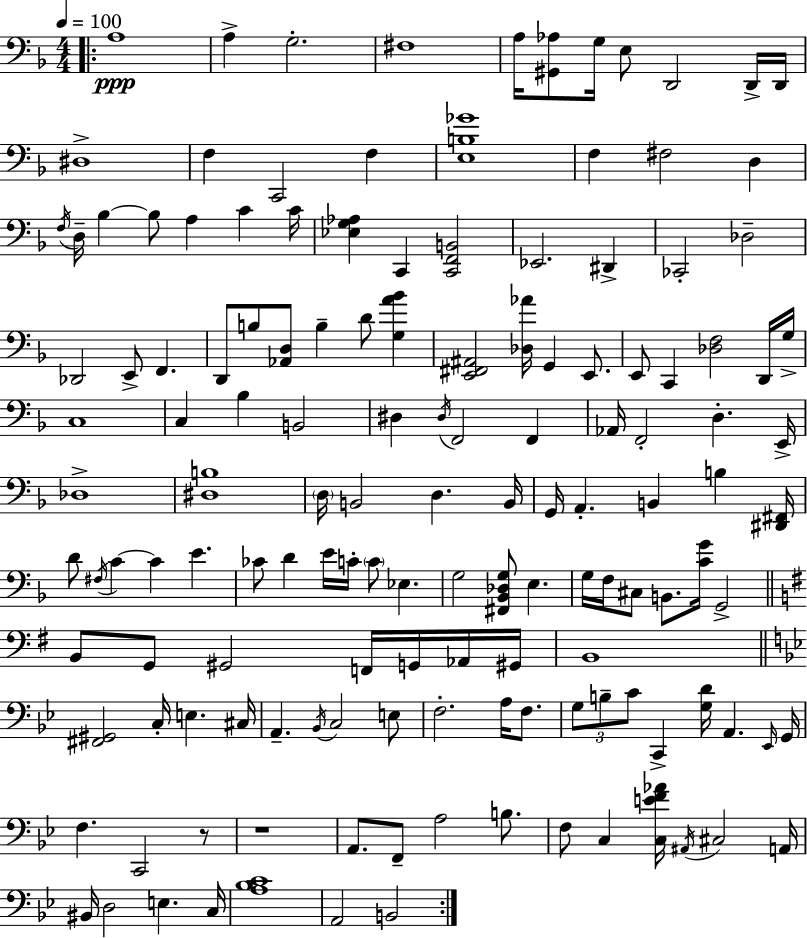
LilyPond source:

{
  \clef bass
  \numericTimeSignature
  \time 4/4
  \key d \minor
  \tempo 4 = 100
  \repeat volta 2 { \bar ".|:" a1\ppp | a4-> g2.-. | fis1 | a16 <gis, aes>8 g16 e8 d,2 d,16-> d,16 | \break dis1-> | f4 c,2 f4 | <e b ges'>1 | f4 fis2 d4 | \break \acciaccatura { f16 } d16-- bes4~ bes8 a4 c'4 c'16 | <ees g aes>4 c,4 <c, f, b,>2 | ees,2. dis,4-> | ces,2-. des2-- | \break des,2 e,8-> f,4. | d,8 b8 <aes, d>8 b4-- d'8 <g a' bes'>4 | <e, fis, ais,>2 <des aes'>16 g,4 e,8. | e,8 c,4 <des f>2 d,16 g16-> | \break c1 | c4 bes4 b,2 | dis4 \acciaccatura { dis16 } f,2 f,4 | aes,16 f,2-. d4.-. e,16-> | \break des1-> | <dis b>1 | \parenthesize d16 b,2 d4. b,16 | g,16 a,4.-. b,4 b4 <dis, fis,>16 | \break d'8 \acciaccatura { fis16 } c'4~ c'4 e'4. | ces'8 d'4 e'16 c'16-. \parenthesize c'8 ees4. | g2 <fis, bes, des g>8 e4. | g16 f16 cis8 b,8. <c' g'>16 g,2-> | \break \bar "||" \break \key g \major b,8 g,8 gis,2 f,16 g,16 aes,16 gis,16 | b,1 | \bar "||" \break \key bes \major <fis, gis,>2 c16-. e4. cis16 | a,4.-- \acciaccatura { bes,16 } c2 e8 | f2.-. a16 f8. | \tuplet 3/2 { g8 b8-- c'8 } c,4-> <g d'>16 a,4. \grace { ees,16 } g,16 | \break f4. c,2 r8 | r1 | a,8. f,8-- a2 b8. | f8 c4 <c e' f' aes'>16 \acciaccatura { ais,16 } cis2 a,16 | \break bis,16 d2 e4. c16 | <a bes c'>1 | a,2 b,2 | }
}